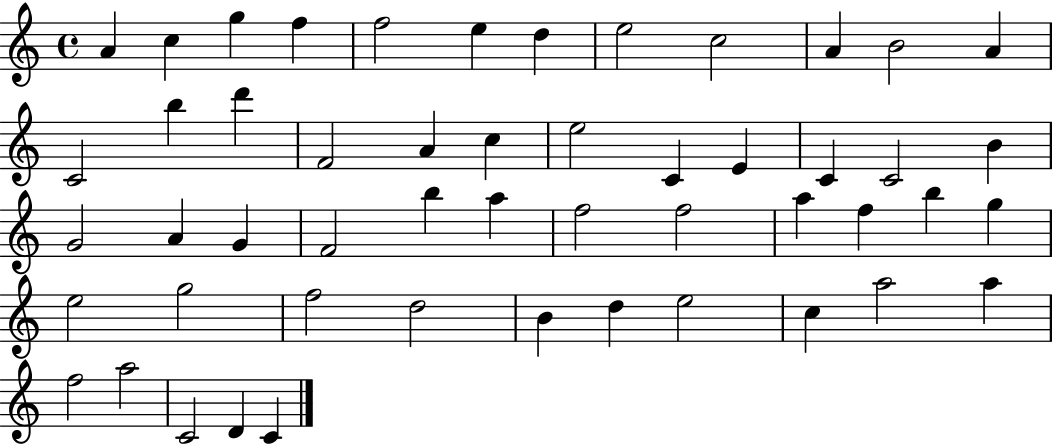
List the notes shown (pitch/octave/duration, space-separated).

A4/q C5/q G5/q F5/q F5/h E5/q D5/q E5/h C5/h A4/q B4/h A4/q C4/h B5/q D6/q F4/h A4/q C5/q E5/h C4/q E4/q C4/q C4/h B4/q G4/h A4/q G4/q F4/h B5/q A5/q F5/h F5/h A5/q F5/q B5/q G5/q E5/h G5/h F5/h D5/h B4/q D5/q E5/h C5/q A5/h A5/q F5/h A5/h C4/h D4/q C4/q